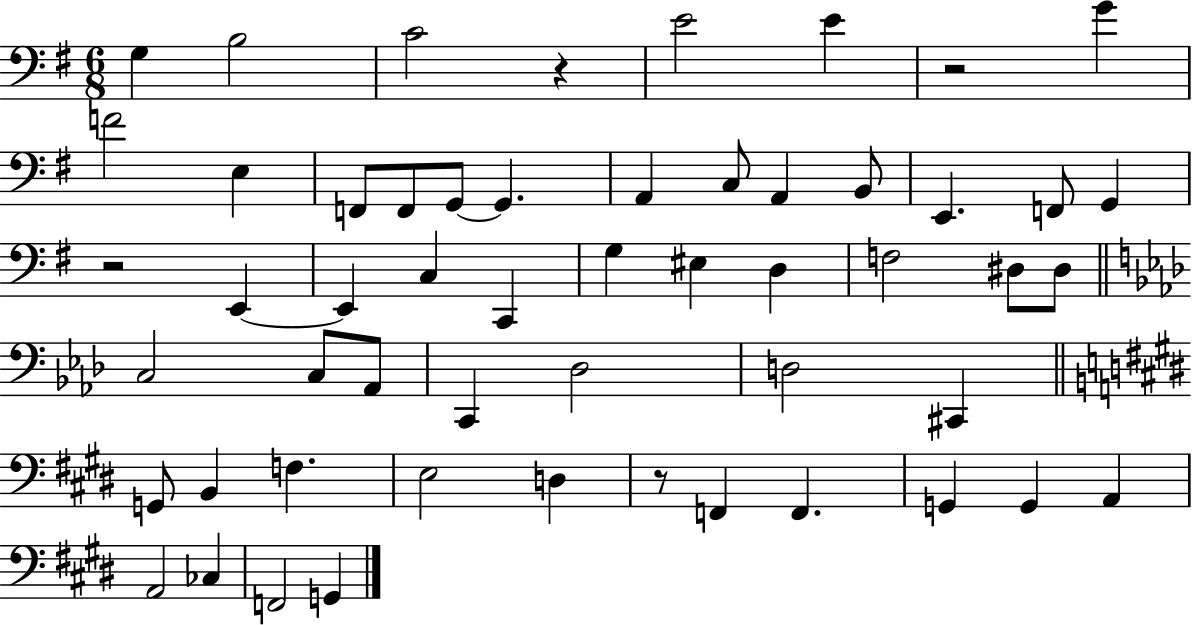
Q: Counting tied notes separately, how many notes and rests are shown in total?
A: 54